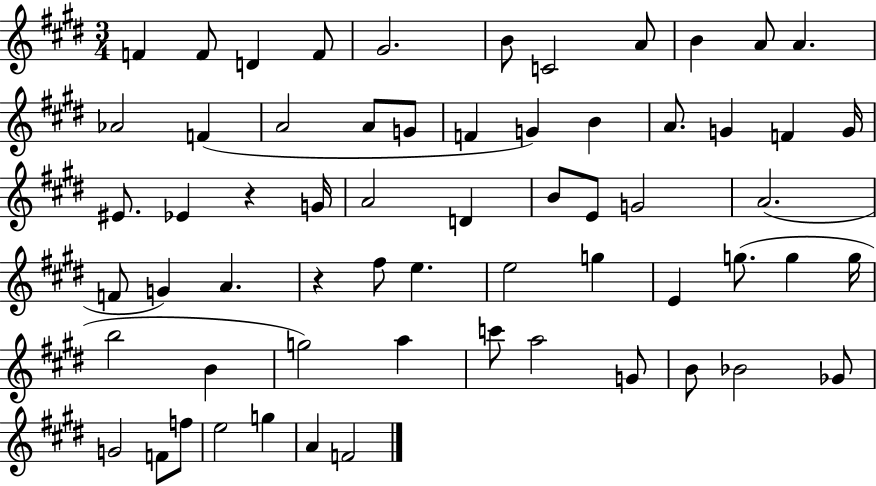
X:1
T:
M:3/4
L:1/8
K:E
=F2 =F =D2 =F | G6 | B =C4 A | B2 A A3 |
_A4 (=F2 | A4 A =G | =F2 =G2) B2 | A3/2 =G2 =F2 =G/2 |
^E3/2 _E2 z2 =G/2 | A4 =D2 | B E =G4 | (A6 |
=F =G2) A3 | z2 f e3 | e4 =g2 | E2 (=g3/2 =g2 =g/2 |
b4 B2 | =g4) a2 | =c' a4 =G | B _B4 _G |
=G4 =F =f | e4 =g2 | A2 =F4 |]